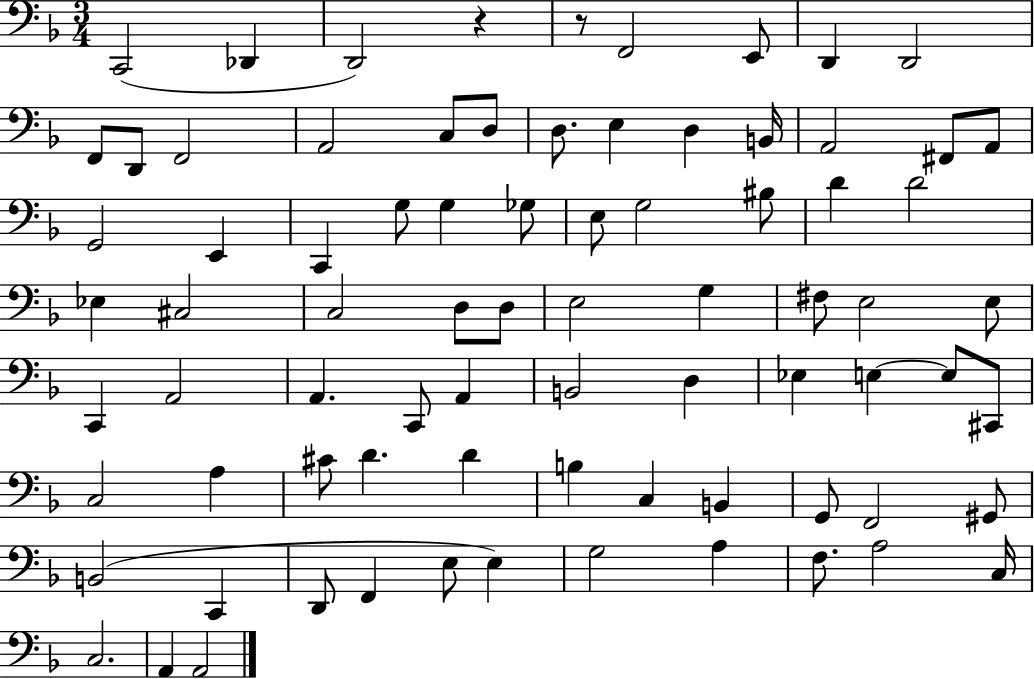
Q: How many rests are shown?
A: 2